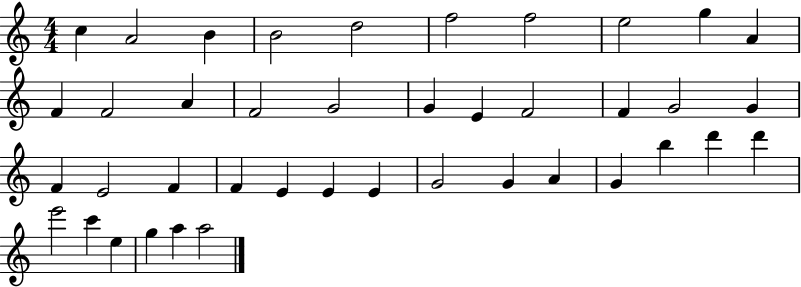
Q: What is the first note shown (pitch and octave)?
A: C5